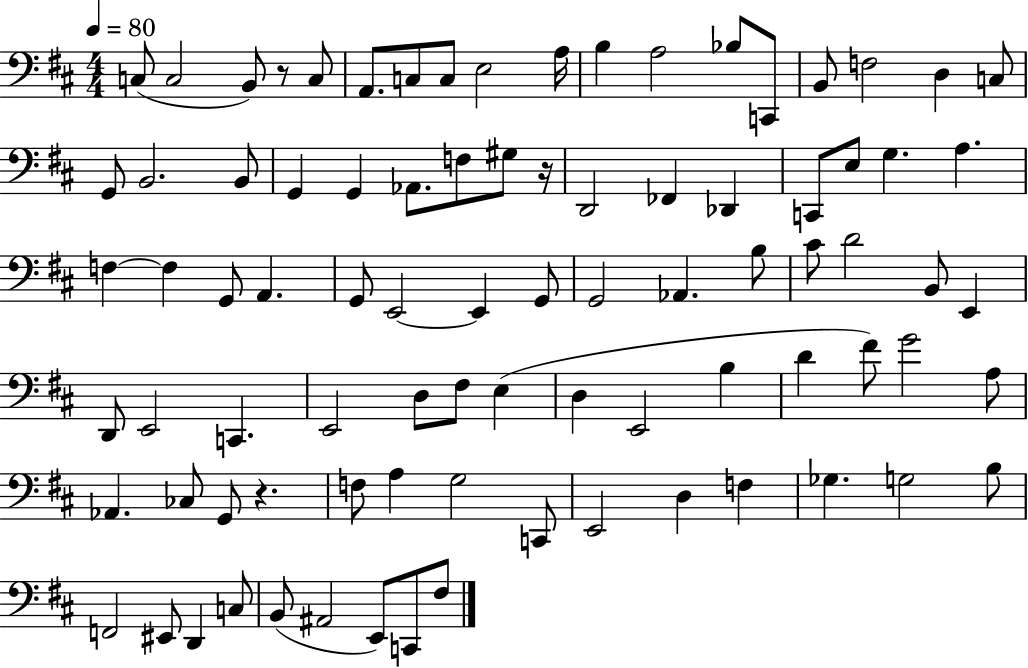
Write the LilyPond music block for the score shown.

{
  \clef bass
  \numericTimeSignature
  \time 4/4
  \key d \major
  \tempo 4 = 80
  c8( c2 b,8) r8 c8 | a,8. c8 c8 e2 a16 | b4 a2 bes8 c,8 | b,8 f2 d4 c8 | \break g,8 b,2. b,8 | g,4 g,4 aes,8. f8 gis8 r16 | d,2 fes,4 des,4 | c,8 e8 g4. a4. | \break f4~ f4 g,8 a,4. | g,8 e,2~ e,4 g,8 | g,2 aes,4. b8 | cis'8 d'2 b,8 e,4 | \break d,8 e,2 c,4. | e,2 d8 fis8 e4( | d4 e,2 b4 | d'4 fis'8) g'2 a8 | \break aes,4. ces8 g,8 r4. | f8 a4 g2 c,8 | e,2 d4 f4 | ges4. g2 b8 | \break f,2 eis,8 d,4 c8 | b,8( ais,2 e,8) c,8 fis8 | \bar "|."
}